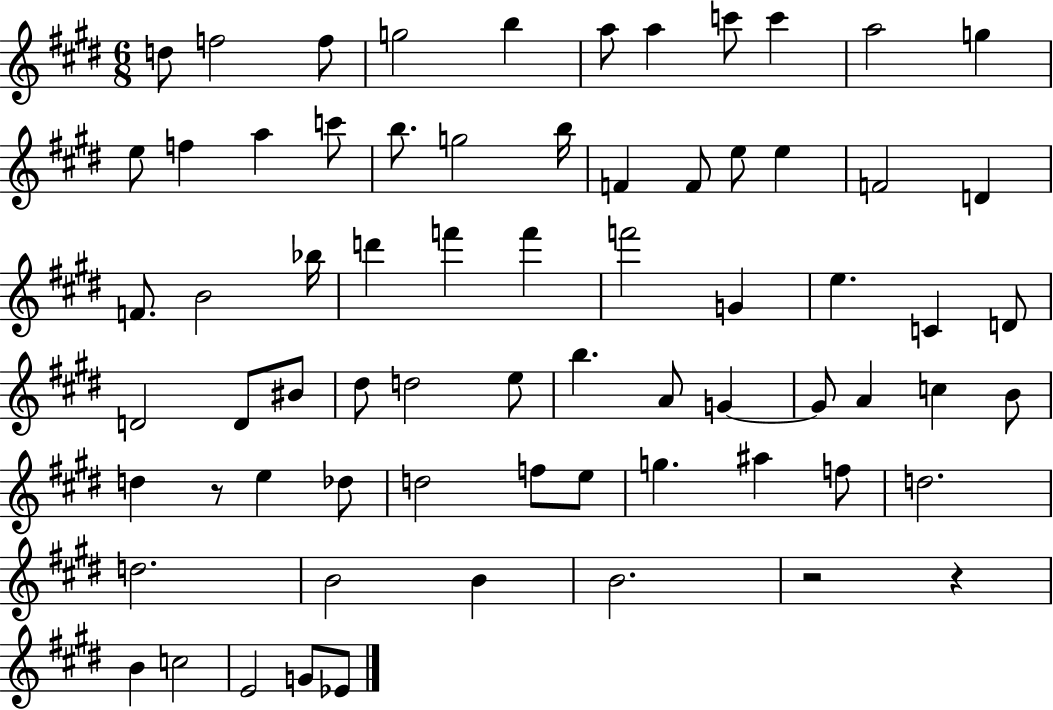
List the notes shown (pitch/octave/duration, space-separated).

D5/e F5/h F5/e G5/h B5/q A5/e A5/q C6/e C6/q A5/h G5/q E5/e F5/q A5/q C6/e B5/e. G5/h B5/s F4/q F4/e E5/e E5/q F4/h D4/q F4/e. B4/h Bb5/s D6/q F6/q F6/q F6/h G4/q E5/q. C4/q D4/e D4/h D4/e B#4/e D#5/e D5/h E5/e B5/q. A4/e G4/q G4/e A4/q C5/q B4/e D5/q R/e E5/q Db5/e D5/h F5/e E5/e G5/q. A#5/q F5/e D5/h. D5/h. B4/h B4/q B4/h. R/h R/q B4/q C5/h E4/h G4/e Eb4/e